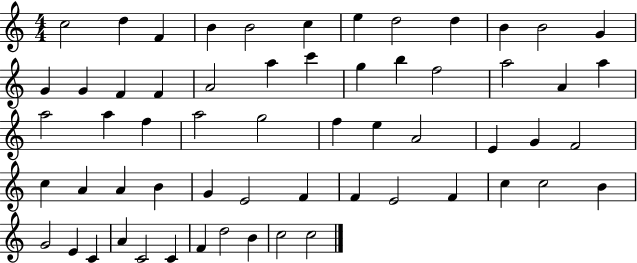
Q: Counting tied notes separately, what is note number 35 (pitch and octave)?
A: G4